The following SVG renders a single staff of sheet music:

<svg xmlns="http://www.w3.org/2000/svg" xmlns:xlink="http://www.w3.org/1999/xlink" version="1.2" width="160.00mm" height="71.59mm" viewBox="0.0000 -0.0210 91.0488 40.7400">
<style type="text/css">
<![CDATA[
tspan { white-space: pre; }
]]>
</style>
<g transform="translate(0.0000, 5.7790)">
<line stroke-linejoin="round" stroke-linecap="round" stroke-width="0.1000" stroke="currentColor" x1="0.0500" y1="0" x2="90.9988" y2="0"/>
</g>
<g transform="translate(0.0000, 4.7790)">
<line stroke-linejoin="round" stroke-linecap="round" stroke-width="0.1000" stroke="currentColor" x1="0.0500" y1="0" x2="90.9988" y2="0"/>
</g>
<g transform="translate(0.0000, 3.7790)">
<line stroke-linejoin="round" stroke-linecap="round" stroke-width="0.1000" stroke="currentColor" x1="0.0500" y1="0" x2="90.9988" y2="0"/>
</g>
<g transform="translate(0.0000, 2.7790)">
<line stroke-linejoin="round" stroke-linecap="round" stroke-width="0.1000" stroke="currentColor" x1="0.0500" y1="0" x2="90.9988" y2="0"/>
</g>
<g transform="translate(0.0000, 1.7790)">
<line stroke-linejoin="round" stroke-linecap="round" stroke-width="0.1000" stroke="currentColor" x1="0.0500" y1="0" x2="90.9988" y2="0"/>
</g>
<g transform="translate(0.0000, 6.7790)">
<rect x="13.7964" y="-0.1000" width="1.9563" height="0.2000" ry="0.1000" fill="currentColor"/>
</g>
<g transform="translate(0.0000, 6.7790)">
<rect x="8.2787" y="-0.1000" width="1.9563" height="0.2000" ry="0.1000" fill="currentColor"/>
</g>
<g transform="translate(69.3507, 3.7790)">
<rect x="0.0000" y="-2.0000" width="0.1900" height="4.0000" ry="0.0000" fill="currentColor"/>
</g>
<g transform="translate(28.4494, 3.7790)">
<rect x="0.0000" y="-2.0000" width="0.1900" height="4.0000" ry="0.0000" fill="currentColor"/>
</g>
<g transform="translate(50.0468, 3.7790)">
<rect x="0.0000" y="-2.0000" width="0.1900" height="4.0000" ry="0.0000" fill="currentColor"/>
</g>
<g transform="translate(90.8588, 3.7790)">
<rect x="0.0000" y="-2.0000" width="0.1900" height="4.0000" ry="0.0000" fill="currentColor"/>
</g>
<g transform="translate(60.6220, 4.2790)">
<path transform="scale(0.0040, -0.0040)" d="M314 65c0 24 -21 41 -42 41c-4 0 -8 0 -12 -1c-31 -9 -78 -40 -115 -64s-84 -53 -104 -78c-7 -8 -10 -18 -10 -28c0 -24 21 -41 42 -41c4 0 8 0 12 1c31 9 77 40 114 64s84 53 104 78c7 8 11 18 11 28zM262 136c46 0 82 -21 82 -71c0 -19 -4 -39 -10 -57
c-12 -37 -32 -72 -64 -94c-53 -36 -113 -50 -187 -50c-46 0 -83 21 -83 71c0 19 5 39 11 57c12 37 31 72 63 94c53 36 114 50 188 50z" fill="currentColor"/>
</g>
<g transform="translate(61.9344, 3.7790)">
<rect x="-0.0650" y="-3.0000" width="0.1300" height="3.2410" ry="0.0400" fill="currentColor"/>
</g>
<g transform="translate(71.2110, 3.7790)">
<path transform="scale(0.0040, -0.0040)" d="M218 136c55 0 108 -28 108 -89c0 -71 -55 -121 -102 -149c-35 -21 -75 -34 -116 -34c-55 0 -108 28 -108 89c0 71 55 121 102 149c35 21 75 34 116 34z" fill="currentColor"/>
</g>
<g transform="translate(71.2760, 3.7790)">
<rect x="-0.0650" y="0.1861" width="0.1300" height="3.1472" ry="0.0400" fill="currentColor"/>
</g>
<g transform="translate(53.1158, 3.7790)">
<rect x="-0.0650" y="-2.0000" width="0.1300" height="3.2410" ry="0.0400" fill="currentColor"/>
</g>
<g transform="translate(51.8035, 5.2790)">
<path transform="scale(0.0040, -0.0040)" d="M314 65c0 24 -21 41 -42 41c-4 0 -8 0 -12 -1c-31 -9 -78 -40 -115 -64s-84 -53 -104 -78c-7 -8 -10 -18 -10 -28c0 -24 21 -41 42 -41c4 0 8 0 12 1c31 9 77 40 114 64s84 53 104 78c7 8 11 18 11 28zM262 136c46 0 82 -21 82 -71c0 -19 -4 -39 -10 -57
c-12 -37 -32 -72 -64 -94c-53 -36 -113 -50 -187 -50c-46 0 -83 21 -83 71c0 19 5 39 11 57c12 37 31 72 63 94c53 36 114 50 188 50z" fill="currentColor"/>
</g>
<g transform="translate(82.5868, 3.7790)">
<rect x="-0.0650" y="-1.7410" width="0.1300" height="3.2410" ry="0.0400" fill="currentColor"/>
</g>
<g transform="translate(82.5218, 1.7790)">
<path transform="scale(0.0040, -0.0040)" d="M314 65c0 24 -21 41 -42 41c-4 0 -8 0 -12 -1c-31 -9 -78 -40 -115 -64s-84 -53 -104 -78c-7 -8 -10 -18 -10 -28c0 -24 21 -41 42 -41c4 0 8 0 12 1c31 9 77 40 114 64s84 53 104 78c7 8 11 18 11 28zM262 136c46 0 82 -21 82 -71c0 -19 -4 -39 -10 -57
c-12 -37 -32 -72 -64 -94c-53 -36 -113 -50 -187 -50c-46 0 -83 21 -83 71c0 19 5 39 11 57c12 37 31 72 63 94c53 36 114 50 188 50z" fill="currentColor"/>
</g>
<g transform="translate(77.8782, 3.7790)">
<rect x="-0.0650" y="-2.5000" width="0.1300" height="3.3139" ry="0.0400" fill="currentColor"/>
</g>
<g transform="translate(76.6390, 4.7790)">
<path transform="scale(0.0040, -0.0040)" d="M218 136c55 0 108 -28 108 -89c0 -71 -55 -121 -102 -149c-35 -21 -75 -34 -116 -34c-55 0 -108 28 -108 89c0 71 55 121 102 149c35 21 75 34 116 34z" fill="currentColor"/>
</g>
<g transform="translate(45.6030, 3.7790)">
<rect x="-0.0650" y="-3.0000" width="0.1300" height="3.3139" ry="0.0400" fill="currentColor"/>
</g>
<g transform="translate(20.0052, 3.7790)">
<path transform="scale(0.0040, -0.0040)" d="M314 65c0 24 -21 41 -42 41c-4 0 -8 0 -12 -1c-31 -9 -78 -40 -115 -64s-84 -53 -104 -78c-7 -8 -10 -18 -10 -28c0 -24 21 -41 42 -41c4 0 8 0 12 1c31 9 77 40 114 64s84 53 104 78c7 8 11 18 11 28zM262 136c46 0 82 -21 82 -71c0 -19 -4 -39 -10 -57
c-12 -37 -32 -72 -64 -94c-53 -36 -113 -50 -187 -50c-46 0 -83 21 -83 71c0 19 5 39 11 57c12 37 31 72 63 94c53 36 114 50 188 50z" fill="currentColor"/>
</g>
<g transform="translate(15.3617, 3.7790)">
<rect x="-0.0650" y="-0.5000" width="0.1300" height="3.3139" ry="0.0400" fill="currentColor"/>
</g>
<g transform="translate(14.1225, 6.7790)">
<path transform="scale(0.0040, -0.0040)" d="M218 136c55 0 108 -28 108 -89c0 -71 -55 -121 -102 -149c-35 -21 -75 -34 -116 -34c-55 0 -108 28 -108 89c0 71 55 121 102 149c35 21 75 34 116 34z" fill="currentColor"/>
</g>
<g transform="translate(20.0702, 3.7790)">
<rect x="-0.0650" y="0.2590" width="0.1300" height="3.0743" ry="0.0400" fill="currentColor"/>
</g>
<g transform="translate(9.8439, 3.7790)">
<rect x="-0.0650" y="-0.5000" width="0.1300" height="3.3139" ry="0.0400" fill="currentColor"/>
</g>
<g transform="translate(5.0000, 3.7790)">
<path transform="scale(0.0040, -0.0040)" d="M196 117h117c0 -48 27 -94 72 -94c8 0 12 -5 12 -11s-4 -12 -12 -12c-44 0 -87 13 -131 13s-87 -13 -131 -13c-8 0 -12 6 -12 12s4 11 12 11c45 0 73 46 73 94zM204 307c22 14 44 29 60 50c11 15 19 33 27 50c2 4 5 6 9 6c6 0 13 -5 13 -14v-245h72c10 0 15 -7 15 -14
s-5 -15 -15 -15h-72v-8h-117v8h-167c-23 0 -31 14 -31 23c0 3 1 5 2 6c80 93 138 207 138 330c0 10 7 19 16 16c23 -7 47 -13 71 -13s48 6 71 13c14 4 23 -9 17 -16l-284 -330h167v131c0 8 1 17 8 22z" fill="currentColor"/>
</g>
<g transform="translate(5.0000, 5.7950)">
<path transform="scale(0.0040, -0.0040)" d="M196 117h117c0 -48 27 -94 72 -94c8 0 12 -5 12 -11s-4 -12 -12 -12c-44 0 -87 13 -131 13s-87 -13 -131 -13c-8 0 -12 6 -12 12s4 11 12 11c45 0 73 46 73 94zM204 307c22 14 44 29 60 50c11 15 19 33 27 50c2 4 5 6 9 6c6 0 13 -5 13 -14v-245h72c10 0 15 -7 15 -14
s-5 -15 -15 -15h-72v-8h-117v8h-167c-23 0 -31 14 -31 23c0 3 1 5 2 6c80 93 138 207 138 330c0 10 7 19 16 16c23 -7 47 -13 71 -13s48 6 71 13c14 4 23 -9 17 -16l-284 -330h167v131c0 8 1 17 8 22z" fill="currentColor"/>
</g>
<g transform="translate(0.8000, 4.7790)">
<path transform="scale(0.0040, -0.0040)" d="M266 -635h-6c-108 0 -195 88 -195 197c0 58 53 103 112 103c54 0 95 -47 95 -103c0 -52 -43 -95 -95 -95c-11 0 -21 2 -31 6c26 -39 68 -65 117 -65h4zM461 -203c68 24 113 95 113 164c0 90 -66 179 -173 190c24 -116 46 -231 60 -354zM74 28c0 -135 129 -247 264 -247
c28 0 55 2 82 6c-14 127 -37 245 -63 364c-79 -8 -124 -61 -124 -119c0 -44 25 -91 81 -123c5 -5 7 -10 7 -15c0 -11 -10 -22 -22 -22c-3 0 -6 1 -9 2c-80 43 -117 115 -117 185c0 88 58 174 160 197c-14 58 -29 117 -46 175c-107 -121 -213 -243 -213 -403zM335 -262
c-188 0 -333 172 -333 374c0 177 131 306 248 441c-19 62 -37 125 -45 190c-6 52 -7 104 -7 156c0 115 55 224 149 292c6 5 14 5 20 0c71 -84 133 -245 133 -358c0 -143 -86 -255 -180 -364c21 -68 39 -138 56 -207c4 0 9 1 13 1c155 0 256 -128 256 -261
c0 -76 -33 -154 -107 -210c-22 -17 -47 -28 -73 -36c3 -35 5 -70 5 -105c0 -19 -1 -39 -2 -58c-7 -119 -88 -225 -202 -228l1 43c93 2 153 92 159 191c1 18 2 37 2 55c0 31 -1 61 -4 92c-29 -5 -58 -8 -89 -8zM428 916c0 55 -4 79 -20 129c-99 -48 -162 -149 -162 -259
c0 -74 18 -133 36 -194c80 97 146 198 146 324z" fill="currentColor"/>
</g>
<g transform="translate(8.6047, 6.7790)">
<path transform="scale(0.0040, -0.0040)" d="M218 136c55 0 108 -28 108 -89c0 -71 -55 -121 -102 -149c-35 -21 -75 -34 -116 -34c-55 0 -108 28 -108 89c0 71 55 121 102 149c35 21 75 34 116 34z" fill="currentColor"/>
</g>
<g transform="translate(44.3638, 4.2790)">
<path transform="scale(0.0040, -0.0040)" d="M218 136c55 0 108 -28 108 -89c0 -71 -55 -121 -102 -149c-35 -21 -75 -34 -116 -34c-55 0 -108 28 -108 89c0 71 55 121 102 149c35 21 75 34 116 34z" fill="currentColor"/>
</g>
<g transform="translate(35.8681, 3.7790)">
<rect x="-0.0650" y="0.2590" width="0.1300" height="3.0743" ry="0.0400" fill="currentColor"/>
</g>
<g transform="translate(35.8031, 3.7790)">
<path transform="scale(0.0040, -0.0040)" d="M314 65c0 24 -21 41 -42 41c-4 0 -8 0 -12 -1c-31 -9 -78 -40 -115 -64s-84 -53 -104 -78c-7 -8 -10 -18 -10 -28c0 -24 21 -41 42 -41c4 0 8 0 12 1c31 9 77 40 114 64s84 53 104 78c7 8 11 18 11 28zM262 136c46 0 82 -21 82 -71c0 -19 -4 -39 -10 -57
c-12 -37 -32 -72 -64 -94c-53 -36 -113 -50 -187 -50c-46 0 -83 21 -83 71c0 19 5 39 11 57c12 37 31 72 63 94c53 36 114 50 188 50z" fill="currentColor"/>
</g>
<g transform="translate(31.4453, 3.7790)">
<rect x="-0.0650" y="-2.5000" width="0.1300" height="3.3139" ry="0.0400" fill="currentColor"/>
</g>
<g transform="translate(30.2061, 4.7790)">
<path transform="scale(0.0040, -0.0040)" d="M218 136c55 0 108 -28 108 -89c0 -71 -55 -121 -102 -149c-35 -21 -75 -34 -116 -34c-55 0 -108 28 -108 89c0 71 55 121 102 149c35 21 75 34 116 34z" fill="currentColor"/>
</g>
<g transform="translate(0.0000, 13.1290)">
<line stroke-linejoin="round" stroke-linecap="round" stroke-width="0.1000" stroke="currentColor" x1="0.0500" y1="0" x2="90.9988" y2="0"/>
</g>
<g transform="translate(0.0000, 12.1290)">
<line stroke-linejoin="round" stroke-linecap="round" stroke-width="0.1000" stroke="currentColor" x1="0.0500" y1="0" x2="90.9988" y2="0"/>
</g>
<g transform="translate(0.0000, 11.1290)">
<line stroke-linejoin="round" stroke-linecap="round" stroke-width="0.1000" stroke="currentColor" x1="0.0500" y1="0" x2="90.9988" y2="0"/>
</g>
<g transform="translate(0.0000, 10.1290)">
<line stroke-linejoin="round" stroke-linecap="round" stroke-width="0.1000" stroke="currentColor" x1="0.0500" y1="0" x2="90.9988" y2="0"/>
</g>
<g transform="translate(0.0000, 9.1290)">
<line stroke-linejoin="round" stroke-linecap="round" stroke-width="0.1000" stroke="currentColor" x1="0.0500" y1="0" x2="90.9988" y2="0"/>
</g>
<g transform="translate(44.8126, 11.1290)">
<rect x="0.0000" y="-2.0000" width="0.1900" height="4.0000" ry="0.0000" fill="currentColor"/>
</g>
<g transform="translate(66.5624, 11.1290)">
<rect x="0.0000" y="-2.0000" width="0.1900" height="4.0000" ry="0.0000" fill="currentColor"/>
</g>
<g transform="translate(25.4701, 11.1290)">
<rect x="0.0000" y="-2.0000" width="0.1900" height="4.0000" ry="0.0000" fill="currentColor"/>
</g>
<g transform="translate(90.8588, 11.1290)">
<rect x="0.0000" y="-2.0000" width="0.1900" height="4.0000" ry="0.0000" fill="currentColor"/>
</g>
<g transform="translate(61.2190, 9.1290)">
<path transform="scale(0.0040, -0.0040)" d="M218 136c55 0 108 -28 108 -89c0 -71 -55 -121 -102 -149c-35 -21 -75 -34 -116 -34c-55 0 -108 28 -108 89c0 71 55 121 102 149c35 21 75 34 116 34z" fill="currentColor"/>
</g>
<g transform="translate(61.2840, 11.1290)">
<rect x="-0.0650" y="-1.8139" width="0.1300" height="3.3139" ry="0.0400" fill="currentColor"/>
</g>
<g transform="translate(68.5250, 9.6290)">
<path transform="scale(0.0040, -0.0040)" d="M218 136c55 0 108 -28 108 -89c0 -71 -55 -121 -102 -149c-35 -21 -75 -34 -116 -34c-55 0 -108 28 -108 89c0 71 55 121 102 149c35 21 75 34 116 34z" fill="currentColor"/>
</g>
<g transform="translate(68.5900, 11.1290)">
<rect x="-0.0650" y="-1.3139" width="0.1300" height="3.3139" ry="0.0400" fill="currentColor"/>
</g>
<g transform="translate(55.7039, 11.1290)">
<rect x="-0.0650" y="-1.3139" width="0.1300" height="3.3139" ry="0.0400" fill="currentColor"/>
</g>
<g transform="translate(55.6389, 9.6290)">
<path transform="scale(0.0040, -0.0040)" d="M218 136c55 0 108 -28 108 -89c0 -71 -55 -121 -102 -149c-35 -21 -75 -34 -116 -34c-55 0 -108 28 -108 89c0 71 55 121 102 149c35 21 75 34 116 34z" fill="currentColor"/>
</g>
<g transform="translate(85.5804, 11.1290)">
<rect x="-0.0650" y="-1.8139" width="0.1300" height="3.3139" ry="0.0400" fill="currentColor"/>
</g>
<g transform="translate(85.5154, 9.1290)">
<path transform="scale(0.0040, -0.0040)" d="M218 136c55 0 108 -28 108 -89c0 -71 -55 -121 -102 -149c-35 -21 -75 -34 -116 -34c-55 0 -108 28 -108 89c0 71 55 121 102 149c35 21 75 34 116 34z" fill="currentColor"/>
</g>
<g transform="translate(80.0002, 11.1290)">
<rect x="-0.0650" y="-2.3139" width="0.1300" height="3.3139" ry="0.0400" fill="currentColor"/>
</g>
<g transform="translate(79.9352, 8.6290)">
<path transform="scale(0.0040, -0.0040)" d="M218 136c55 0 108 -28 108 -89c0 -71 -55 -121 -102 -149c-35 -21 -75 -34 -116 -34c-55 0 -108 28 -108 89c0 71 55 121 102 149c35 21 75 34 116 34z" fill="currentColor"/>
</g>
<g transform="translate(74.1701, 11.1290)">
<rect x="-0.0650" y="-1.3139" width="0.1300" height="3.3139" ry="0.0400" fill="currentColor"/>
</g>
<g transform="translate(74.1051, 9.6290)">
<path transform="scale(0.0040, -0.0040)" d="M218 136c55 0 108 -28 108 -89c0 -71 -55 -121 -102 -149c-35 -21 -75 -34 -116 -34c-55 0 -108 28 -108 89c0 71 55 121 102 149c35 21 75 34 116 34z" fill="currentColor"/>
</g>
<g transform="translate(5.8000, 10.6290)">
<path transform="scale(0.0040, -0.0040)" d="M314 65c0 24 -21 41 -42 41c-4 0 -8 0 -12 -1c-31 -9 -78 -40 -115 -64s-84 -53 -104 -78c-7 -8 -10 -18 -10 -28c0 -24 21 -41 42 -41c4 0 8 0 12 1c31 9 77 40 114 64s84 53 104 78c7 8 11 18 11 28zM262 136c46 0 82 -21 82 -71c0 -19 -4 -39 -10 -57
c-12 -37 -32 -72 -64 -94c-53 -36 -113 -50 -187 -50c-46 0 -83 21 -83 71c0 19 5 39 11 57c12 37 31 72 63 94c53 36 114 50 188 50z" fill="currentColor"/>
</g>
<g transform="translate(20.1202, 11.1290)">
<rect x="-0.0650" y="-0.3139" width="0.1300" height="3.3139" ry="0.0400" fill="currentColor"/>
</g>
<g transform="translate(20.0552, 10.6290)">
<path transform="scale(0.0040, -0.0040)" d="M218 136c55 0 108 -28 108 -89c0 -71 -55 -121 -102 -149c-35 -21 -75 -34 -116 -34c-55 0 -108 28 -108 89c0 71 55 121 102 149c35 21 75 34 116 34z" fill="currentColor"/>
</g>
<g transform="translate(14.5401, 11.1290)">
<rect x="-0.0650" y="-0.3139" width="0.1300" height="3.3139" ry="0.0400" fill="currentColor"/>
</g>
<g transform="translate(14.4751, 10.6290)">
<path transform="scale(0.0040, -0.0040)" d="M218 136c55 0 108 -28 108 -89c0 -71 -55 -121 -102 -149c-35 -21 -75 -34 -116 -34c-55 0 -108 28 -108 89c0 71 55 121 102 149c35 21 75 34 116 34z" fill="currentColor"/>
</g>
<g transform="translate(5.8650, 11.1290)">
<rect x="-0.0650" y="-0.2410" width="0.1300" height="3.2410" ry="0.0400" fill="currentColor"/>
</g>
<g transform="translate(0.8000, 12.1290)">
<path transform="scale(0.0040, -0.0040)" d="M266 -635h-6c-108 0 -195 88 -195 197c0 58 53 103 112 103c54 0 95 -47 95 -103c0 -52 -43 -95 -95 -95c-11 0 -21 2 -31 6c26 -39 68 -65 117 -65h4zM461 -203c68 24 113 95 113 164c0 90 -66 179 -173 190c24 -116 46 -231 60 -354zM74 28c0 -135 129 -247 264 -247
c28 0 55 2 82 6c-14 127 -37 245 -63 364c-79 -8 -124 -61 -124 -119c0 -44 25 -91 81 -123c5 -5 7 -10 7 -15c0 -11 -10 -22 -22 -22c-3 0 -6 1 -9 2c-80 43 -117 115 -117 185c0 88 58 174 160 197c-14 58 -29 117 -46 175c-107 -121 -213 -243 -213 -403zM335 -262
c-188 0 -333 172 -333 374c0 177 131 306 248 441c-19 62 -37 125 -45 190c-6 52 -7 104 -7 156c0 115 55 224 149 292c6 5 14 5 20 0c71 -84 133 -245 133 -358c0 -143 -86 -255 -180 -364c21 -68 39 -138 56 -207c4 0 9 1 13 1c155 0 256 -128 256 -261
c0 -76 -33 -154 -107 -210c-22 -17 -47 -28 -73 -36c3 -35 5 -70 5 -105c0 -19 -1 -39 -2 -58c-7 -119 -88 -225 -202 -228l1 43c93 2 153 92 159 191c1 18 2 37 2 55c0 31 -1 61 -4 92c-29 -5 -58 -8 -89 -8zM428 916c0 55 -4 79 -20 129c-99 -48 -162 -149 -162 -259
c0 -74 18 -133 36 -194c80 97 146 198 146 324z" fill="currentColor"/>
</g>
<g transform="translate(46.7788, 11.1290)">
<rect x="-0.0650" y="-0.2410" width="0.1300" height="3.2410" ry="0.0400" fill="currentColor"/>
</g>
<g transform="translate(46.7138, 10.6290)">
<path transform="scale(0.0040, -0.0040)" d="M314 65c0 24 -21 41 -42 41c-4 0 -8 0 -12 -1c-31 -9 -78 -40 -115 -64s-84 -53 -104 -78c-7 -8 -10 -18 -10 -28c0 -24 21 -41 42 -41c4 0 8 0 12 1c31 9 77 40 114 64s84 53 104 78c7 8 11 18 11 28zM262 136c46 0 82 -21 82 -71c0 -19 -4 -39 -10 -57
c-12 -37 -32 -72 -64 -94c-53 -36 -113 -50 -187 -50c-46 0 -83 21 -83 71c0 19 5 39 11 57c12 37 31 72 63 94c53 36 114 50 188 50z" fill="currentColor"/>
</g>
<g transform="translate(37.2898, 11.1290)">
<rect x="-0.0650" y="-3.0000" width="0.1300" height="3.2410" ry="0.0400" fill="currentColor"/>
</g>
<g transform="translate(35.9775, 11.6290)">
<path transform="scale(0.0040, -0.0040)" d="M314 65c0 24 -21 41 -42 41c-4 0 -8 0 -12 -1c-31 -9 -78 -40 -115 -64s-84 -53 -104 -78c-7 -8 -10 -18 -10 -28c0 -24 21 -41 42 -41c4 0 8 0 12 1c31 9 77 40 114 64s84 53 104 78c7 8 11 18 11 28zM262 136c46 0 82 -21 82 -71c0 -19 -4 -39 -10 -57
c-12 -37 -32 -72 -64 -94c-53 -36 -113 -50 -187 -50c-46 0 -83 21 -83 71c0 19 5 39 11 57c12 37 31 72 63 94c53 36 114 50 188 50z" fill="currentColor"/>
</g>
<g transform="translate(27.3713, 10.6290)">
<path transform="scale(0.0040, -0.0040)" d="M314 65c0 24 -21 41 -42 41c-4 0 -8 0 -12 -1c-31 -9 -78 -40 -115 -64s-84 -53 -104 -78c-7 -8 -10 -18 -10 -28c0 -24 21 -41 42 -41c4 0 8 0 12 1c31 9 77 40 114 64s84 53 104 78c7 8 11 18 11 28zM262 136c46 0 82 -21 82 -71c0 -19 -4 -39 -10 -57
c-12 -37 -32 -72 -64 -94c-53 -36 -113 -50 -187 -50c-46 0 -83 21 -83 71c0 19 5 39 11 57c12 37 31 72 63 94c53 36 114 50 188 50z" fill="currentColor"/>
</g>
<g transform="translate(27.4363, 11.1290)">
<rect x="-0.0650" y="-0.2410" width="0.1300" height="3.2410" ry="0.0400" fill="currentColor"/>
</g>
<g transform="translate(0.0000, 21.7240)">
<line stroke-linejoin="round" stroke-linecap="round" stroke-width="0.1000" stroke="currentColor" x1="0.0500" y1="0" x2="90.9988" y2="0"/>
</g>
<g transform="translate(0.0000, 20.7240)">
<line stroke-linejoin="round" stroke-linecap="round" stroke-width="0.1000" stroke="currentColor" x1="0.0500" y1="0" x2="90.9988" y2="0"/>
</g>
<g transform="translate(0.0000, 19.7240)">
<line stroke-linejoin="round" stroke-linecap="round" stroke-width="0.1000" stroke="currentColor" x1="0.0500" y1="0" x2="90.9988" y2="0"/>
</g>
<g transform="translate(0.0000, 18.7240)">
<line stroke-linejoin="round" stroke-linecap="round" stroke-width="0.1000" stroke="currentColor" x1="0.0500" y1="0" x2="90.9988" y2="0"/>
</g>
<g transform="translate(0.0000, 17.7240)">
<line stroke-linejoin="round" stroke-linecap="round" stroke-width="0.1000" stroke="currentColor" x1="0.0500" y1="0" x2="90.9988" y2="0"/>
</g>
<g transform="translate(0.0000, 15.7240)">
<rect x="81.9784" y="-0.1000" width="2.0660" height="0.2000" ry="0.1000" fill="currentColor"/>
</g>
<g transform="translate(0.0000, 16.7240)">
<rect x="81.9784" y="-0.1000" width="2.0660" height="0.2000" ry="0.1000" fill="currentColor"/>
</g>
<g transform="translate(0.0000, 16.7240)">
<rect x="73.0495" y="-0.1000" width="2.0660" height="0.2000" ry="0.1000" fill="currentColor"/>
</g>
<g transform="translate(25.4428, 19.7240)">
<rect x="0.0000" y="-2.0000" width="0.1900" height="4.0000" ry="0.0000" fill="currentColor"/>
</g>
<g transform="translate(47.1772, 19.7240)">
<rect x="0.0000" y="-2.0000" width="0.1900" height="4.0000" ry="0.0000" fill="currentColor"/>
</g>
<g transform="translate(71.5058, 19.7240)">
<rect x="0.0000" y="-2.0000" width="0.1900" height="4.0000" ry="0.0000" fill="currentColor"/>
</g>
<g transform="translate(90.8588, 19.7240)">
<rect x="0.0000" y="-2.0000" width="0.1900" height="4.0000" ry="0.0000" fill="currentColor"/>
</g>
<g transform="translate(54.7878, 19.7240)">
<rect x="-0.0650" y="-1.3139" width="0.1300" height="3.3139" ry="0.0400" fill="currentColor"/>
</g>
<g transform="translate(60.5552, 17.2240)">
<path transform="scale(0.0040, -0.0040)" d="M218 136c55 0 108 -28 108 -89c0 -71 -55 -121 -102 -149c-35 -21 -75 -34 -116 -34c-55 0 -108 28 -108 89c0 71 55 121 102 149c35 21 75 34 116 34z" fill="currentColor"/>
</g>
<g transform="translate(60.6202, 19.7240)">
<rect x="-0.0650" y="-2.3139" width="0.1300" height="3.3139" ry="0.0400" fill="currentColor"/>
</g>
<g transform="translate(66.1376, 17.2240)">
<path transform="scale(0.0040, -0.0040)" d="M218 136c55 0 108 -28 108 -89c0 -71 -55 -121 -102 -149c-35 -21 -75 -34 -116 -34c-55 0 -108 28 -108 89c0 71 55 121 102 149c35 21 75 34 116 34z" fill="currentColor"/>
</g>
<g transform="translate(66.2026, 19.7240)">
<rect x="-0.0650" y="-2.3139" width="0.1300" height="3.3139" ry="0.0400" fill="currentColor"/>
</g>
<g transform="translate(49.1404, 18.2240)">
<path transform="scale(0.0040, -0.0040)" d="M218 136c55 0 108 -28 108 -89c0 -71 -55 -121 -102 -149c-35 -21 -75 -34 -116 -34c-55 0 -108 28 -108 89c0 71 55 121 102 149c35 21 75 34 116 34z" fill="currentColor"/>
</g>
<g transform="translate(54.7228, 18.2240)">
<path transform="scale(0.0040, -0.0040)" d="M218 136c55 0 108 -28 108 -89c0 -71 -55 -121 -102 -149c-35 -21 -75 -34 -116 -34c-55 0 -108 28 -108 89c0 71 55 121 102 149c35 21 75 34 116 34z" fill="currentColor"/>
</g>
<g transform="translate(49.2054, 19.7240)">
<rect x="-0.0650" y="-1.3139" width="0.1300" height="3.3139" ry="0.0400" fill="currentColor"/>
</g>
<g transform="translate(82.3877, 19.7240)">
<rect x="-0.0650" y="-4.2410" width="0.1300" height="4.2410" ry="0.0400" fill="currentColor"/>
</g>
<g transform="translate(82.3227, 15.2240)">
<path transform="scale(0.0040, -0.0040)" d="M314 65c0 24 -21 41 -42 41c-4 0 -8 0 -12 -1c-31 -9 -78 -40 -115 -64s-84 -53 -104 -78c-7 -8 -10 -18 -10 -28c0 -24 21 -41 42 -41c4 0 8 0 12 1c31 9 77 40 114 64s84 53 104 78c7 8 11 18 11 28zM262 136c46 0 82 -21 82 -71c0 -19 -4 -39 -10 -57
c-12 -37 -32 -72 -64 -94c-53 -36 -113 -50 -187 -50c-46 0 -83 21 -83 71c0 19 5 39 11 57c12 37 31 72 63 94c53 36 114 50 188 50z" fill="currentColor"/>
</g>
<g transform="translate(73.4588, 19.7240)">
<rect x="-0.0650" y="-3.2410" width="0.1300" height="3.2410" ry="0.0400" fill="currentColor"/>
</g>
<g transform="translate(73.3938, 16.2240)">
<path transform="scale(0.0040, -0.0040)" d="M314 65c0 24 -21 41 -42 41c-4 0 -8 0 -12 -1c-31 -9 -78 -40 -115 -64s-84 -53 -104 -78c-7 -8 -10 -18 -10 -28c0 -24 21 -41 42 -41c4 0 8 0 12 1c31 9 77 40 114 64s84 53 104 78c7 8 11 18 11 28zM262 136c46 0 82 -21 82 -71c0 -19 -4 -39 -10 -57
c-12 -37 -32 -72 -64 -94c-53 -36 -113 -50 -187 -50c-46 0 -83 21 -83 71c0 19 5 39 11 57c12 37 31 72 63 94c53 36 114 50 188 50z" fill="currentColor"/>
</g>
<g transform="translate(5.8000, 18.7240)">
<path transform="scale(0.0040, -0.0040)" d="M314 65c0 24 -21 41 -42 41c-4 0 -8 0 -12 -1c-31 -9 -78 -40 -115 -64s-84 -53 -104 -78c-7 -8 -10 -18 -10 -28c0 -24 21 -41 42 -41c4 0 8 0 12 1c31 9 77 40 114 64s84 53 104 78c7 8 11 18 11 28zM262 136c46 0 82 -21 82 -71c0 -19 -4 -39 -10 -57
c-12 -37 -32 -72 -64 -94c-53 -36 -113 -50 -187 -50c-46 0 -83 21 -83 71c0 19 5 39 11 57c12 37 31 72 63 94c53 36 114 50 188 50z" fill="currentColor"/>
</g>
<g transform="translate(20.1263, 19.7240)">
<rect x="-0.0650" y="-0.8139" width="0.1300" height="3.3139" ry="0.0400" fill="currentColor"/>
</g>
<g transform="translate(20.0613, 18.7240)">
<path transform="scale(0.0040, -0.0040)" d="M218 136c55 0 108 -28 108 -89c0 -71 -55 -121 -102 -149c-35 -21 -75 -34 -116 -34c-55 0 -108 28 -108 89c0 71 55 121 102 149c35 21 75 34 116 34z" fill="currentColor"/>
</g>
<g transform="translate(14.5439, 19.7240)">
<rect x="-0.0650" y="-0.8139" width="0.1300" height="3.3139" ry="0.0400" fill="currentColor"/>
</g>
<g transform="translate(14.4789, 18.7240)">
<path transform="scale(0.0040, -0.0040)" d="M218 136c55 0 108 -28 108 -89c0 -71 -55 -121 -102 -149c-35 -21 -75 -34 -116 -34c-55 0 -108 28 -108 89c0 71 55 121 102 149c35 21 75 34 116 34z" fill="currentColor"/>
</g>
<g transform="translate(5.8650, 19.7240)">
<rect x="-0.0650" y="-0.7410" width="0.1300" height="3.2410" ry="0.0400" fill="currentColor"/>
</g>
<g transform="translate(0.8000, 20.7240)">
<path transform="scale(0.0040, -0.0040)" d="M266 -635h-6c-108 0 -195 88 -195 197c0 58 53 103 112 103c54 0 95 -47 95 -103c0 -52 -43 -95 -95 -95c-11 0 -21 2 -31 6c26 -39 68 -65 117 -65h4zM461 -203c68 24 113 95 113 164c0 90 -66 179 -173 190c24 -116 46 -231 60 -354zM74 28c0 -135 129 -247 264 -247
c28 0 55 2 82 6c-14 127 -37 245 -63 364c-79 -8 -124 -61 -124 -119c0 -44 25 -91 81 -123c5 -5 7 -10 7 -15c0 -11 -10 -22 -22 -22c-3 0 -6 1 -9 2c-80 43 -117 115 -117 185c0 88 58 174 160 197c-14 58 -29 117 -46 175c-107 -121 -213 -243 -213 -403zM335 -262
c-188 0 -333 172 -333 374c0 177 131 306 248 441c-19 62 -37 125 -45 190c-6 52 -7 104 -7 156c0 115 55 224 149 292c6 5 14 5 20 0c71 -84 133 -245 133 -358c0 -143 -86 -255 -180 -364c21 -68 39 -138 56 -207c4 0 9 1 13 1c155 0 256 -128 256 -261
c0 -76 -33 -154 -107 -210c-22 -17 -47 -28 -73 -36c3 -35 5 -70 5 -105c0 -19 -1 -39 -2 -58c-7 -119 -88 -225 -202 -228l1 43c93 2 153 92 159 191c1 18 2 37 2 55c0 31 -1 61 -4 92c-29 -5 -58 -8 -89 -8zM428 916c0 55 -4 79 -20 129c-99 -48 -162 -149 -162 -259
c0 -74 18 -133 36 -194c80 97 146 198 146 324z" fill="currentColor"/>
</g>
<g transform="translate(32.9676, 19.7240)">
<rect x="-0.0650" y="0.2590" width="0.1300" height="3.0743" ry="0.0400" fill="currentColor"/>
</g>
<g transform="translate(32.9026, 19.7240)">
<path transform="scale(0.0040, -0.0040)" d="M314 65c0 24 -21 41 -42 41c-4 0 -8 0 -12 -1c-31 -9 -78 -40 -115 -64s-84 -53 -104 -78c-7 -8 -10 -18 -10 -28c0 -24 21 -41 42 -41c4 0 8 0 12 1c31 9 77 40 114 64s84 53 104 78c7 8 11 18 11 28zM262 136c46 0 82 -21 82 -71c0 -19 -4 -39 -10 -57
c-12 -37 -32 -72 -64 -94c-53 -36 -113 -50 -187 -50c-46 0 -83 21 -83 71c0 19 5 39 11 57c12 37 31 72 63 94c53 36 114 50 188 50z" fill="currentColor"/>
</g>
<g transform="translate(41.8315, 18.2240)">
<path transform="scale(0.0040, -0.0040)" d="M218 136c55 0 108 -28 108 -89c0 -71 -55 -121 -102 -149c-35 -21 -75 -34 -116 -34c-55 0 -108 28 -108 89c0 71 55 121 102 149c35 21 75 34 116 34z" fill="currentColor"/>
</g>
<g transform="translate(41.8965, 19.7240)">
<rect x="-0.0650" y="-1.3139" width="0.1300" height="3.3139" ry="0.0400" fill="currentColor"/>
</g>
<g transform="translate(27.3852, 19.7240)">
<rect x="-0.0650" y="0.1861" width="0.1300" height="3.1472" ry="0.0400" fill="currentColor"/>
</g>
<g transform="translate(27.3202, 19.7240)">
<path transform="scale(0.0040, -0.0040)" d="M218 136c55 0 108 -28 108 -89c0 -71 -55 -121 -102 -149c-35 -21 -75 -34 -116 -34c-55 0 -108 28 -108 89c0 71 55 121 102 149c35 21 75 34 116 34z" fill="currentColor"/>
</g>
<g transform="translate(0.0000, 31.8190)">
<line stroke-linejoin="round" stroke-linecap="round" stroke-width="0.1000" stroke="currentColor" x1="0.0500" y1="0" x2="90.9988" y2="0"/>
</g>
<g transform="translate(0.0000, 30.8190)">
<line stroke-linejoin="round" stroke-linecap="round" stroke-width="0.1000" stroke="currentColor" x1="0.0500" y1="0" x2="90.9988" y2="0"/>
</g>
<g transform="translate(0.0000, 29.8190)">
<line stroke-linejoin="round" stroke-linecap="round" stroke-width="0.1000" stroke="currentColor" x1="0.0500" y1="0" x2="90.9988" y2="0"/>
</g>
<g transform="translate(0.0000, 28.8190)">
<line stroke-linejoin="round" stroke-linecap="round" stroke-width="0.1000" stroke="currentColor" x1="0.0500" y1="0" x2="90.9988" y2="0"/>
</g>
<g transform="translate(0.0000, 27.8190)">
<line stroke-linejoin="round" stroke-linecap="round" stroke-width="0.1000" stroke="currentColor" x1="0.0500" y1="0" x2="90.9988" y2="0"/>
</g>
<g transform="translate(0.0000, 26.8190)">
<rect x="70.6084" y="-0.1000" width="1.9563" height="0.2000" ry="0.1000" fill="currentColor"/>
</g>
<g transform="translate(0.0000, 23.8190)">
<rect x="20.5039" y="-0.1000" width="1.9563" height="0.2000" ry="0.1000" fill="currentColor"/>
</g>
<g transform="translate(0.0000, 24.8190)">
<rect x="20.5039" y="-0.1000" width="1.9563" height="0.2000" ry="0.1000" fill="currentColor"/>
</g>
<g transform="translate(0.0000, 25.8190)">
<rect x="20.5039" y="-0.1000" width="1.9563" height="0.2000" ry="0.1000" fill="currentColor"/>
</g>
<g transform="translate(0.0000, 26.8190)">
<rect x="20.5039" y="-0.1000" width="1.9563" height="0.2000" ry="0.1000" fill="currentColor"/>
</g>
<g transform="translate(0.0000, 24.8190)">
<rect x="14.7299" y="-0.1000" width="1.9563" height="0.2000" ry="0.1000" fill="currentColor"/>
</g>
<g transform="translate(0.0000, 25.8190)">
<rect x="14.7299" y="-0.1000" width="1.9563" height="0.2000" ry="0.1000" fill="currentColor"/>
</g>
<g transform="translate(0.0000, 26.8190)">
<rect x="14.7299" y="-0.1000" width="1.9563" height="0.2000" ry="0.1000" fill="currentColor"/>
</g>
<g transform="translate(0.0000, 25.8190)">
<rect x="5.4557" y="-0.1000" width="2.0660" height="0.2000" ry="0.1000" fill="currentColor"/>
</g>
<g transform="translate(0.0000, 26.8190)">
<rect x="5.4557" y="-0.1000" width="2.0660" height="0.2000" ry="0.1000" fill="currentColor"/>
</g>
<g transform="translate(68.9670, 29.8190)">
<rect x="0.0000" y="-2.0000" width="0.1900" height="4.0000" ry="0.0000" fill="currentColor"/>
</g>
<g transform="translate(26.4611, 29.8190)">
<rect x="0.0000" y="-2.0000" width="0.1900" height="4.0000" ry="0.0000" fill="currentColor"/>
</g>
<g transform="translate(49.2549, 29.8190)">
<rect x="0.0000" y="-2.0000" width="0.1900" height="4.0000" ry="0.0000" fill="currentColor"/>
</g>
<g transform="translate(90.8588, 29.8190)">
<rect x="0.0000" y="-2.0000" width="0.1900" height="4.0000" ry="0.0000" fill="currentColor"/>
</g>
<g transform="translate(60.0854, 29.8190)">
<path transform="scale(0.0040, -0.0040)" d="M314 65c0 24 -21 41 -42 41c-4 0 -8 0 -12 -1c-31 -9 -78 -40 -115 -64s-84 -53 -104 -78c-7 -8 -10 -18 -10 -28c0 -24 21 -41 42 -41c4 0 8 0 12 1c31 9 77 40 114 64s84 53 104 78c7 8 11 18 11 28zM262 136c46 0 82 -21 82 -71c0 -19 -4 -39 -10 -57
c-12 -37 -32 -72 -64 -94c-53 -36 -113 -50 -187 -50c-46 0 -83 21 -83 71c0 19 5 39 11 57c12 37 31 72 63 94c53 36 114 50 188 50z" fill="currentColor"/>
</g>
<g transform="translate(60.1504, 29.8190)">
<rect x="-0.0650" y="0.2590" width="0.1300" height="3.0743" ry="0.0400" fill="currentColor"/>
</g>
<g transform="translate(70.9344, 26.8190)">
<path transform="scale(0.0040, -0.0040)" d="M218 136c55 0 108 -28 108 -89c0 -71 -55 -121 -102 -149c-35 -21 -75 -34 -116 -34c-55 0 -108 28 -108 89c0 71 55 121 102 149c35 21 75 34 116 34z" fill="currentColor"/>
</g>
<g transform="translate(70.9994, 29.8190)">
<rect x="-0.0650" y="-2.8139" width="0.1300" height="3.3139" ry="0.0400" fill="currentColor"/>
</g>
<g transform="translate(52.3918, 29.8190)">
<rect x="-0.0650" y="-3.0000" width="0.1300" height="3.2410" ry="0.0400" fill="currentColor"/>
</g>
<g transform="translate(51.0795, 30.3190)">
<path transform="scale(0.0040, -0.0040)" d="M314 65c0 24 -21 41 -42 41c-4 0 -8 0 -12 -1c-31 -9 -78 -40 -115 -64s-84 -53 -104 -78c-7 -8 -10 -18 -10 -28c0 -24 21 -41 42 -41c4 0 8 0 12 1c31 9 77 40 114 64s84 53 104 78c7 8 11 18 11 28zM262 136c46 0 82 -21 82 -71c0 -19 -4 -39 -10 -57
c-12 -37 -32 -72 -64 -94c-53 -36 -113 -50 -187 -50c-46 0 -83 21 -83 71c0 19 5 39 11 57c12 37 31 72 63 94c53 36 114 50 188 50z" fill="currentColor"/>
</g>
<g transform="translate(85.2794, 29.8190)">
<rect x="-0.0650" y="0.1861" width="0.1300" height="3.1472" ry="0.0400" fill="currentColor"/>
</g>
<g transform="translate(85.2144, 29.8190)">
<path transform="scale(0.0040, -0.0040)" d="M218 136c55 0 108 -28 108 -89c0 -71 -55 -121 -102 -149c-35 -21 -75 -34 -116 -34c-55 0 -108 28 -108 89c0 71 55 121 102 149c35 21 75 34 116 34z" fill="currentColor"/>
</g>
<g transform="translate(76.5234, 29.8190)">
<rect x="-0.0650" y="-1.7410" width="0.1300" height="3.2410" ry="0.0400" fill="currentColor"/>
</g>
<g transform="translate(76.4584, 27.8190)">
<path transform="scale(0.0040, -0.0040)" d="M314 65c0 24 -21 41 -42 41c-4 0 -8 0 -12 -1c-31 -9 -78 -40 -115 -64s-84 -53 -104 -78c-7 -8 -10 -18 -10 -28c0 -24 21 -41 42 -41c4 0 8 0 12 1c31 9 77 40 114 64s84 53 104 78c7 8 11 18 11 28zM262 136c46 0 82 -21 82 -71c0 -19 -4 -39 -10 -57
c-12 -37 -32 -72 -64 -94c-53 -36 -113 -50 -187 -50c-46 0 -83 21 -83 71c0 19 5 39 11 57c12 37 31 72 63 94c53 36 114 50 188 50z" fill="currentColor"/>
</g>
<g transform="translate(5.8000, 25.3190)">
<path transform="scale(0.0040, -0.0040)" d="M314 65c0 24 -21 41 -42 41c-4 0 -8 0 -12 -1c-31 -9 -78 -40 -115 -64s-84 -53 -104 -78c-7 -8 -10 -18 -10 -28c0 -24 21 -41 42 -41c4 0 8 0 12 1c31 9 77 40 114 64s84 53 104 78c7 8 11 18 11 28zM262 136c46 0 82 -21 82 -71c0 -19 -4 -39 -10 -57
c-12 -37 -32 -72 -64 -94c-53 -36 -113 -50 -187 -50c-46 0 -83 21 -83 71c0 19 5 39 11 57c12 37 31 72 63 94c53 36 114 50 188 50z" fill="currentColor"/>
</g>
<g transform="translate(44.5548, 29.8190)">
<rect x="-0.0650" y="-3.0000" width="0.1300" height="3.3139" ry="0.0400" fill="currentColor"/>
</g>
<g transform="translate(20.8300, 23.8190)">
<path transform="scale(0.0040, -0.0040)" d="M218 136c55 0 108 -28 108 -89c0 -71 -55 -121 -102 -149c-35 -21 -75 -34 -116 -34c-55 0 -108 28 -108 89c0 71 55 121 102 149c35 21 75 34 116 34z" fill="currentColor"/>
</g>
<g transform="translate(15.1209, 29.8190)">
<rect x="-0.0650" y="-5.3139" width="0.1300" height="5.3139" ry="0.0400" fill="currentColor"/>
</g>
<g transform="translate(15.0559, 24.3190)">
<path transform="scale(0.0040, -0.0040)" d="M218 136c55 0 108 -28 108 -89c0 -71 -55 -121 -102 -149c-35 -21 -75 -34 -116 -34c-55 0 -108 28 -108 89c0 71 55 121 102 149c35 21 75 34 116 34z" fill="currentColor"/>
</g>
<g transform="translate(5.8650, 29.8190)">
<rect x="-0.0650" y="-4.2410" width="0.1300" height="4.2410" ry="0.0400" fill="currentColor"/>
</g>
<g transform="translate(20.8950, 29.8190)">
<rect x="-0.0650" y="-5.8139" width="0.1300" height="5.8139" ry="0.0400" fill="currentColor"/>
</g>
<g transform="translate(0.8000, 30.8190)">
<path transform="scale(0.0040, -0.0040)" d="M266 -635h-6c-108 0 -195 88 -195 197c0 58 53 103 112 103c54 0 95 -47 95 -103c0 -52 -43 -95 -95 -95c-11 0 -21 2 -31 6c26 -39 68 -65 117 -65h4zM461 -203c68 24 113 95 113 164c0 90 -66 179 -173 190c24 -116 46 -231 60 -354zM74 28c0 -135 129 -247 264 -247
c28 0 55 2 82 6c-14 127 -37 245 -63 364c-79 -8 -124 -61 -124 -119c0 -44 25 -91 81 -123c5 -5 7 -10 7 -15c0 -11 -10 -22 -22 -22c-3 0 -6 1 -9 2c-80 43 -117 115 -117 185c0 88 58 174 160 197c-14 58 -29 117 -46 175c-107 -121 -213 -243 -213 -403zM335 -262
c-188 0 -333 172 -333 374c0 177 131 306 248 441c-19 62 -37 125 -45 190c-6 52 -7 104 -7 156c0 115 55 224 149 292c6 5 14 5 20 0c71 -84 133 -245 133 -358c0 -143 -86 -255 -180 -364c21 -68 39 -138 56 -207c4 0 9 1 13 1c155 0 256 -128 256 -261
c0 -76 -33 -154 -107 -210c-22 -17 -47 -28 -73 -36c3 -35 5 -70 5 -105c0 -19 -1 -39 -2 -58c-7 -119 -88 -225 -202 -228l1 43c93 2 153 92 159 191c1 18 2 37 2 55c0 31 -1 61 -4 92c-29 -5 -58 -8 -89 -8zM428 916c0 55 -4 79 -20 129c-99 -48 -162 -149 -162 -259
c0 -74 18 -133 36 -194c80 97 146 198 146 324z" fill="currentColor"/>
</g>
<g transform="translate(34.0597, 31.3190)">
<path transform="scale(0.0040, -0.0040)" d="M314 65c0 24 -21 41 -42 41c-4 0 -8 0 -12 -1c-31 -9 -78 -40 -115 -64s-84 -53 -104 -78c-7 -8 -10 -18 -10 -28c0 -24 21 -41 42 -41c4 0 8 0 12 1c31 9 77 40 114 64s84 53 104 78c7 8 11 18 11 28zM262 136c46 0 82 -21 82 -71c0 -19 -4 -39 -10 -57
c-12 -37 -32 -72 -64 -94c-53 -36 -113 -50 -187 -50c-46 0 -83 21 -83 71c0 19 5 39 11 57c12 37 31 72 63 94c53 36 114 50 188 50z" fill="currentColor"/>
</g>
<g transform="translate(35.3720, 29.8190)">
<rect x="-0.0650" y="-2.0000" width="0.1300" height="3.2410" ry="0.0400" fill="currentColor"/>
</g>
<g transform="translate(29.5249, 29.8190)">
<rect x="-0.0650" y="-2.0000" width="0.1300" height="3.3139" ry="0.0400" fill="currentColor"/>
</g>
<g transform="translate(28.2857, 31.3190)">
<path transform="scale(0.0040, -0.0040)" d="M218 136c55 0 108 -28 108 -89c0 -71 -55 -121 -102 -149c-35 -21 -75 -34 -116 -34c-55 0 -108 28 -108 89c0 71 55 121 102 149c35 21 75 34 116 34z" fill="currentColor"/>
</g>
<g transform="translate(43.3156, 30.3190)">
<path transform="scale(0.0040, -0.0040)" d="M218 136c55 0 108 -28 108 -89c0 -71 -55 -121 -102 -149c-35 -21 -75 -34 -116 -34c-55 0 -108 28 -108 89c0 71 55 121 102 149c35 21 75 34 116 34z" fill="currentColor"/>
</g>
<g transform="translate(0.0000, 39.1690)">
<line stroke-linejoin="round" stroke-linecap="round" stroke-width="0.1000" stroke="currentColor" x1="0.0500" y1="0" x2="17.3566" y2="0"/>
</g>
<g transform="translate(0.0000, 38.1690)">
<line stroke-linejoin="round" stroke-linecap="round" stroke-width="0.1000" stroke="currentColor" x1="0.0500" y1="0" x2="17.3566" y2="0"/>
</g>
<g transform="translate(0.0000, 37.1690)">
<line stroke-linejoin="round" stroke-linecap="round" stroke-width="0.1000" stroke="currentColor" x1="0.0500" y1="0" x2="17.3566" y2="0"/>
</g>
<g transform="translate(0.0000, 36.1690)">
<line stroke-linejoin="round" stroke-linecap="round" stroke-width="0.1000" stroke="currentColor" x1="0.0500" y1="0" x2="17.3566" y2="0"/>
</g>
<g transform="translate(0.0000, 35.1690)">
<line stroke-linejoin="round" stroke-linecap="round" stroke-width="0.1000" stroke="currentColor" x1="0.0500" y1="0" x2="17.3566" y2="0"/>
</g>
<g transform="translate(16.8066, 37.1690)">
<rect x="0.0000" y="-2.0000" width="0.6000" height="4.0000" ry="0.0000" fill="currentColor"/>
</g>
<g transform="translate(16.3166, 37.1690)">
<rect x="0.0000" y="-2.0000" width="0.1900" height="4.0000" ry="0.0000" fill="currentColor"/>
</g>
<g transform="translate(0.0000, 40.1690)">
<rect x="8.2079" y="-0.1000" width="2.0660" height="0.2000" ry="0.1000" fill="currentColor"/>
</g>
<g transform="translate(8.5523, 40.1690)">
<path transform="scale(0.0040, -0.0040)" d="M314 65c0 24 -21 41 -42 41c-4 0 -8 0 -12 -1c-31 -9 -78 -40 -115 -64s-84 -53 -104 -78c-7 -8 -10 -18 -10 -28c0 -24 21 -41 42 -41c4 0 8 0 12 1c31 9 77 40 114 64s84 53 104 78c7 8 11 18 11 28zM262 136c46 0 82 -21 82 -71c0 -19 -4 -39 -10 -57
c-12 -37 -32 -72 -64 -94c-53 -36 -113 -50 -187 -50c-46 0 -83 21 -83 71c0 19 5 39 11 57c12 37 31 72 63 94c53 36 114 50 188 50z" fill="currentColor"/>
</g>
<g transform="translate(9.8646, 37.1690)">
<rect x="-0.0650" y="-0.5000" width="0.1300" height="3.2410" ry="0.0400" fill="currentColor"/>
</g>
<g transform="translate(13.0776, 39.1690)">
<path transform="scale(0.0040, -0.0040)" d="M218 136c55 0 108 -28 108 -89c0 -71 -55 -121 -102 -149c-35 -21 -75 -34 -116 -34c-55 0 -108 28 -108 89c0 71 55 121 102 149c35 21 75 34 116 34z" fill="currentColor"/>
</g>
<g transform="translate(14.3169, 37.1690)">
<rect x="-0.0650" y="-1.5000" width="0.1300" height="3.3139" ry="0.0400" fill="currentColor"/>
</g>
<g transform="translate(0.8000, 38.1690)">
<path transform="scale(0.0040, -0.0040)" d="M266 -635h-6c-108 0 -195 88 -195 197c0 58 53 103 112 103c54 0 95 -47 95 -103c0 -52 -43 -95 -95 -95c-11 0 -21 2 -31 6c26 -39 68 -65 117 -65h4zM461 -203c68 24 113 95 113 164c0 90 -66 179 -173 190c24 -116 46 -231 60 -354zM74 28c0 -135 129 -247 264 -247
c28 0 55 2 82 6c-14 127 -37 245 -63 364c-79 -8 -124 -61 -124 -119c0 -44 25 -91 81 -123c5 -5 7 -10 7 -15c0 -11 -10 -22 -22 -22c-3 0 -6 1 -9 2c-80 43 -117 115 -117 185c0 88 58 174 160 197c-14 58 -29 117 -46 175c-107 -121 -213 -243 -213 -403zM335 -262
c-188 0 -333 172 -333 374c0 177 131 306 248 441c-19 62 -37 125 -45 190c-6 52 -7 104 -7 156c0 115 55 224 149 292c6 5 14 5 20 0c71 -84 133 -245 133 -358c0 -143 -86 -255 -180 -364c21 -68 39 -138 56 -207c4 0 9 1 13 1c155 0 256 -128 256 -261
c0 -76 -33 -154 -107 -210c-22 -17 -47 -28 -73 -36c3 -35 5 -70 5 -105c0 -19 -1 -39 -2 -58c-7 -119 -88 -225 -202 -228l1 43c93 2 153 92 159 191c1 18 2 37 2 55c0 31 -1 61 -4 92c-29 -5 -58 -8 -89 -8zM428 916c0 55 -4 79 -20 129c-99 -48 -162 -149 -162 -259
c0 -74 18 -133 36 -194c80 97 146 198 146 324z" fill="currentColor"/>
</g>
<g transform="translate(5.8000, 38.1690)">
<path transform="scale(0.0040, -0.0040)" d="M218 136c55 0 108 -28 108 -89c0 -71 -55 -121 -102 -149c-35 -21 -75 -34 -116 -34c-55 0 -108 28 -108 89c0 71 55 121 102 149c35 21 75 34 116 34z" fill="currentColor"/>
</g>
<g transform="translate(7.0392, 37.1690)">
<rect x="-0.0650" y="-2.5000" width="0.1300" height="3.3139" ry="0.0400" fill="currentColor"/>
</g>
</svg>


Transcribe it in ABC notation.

X:1
T:
M:4/4
L:1/8
K:C
C2 C2 B4 | G2 B4 A2 | F4 A4 | B2 G2 f4 |
c4 c2 c2 | c4 A4 | c4 e2 f2 | e2 e2 g2 f2 |
d4 d2 d2 | B2 B4 e2 | e2 e2 g2 g2 | b4 d'4 |
d'4 f'2 g'2 | F2 F4 A2 | A4 B4 | a2 f4 B2 |
G2 C4 E2 |]